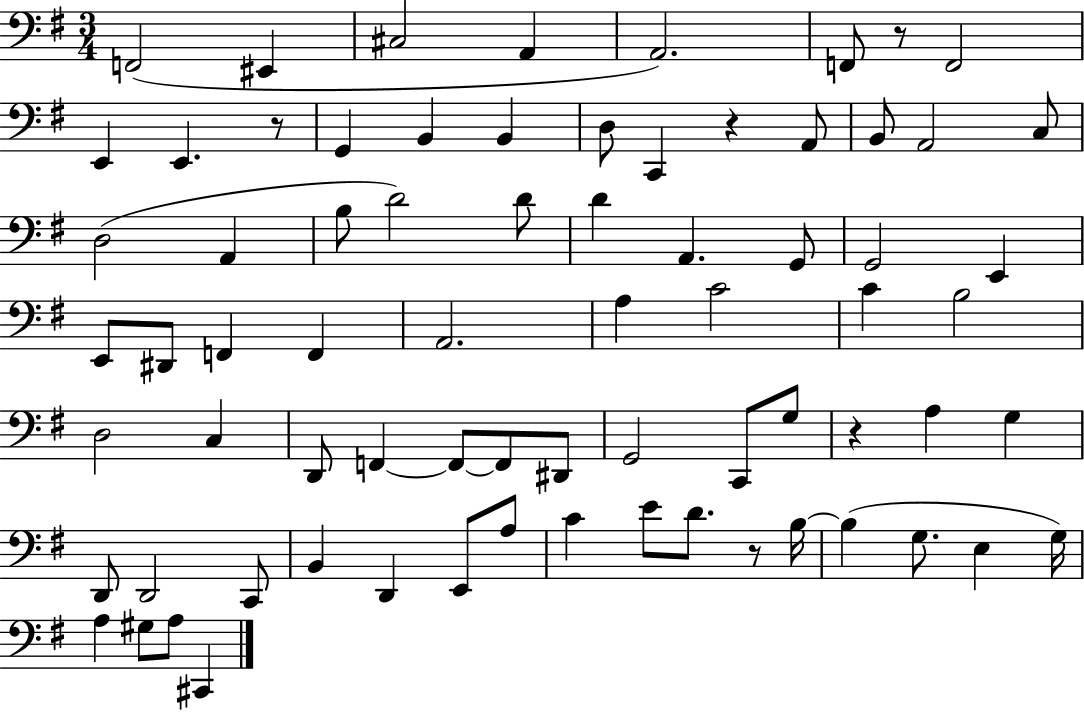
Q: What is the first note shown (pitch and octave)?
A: F2